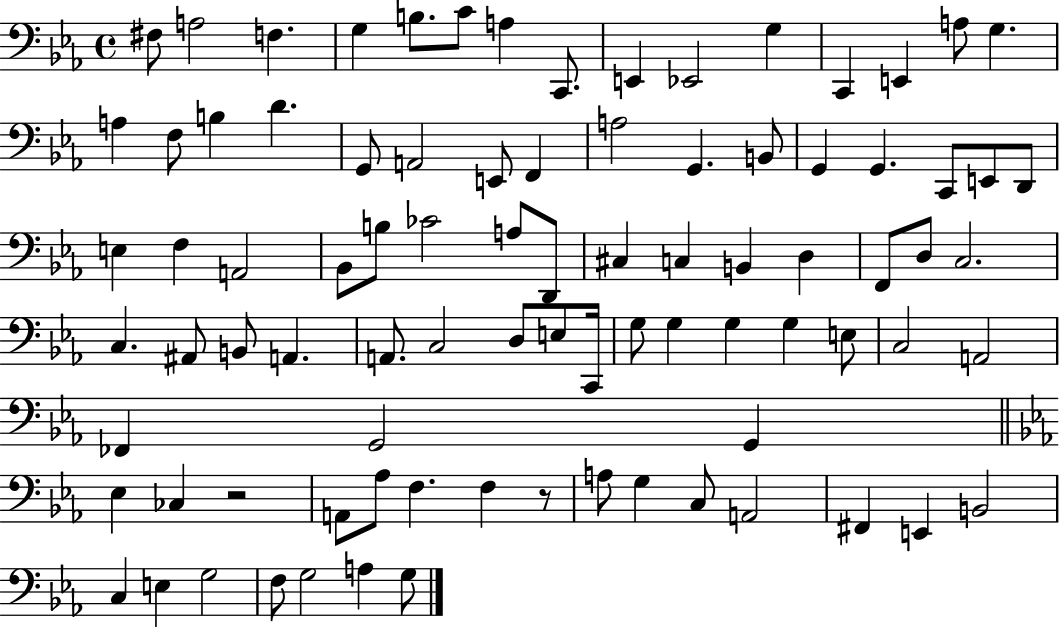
F#3/e A3/h F3/q. G3/q B3/e. C4/e A3/q C2/e. E2/q Eb2/h G3/q C2/q E2/q A3/e G3/q. A3/q F3/e B3/q D4/q. G2/e A2/h E2/e F2/q A3/h G2/q. B2/e G2/q G2/q. C2/e E2/e D2/e E3/q F3/q A2/h Bb2/e B3/e Cb4/h A3/e D2/e C#3/q C3/q B2/q D3/q F2/e D3/e C3/h. C3/q. A#2/e B2/e A2/q. A2/e. C3/h D3/e E3/e C2/s G3/e G3/q G3/q G3/q E3/e C3/h A2/h Fb2/q G2/h G2/q Eb3/q Cb3/q R/h A2/e Ab3/e F3/q. F3/q R/e A3/e G3/q C3/e A2/h F#2/q E2/q B2/h C3/q E3/q G3/h F3/e G3/h A3/q G3/e